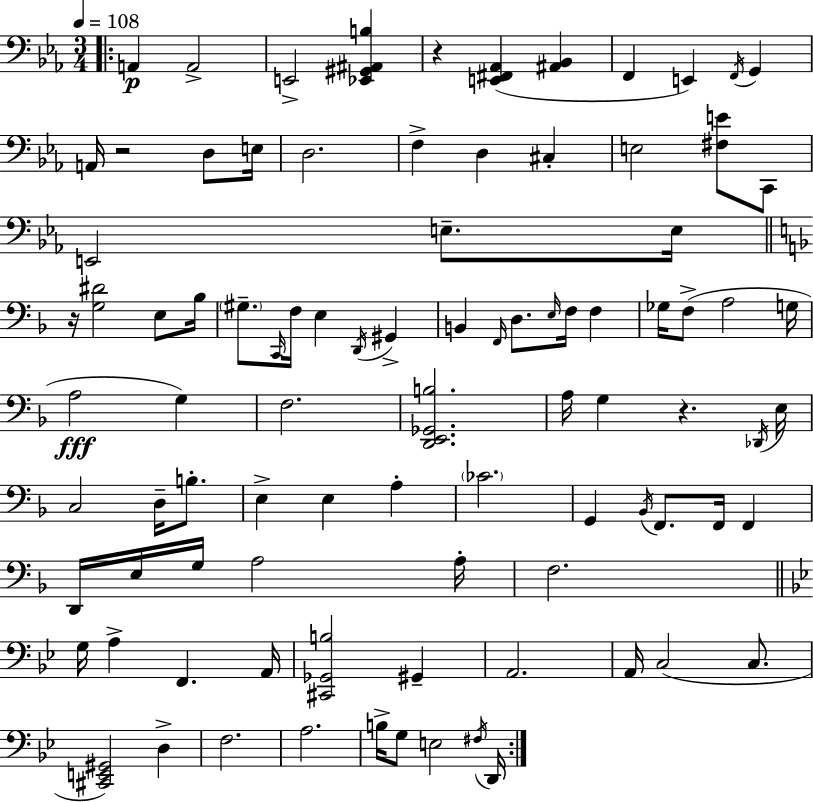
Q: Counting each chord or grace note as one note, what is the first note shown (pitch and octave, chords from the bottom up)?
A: A2